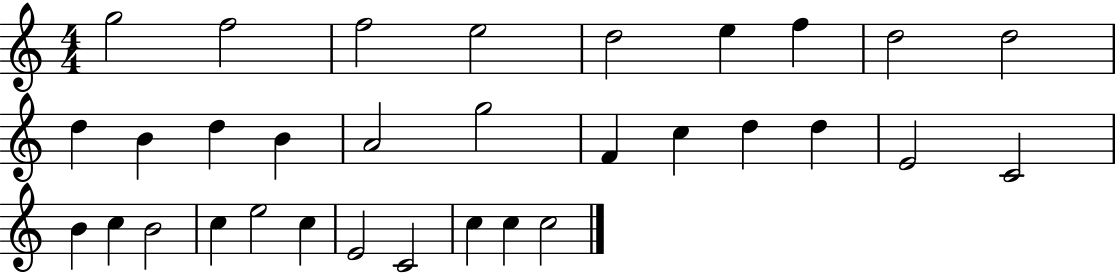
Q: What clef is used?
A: treble